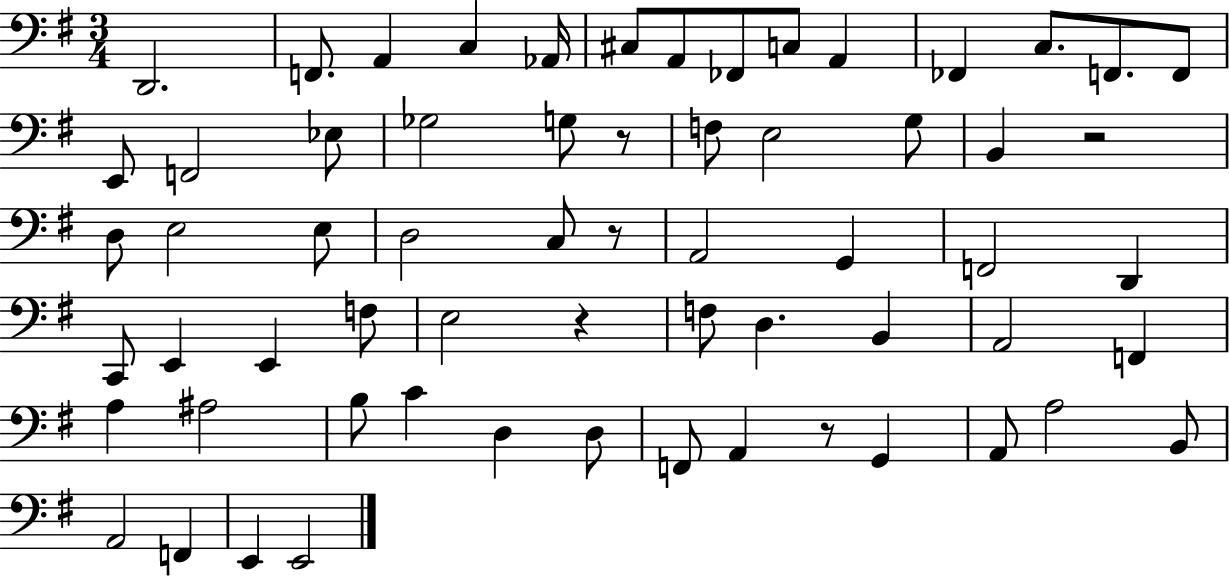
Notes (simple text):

D2/h. F2/e. A2/q C3/q Ab2/s C#3/e A2/e Fb2/e C3/e A2/q Fb2/q C3/e. F2/e. F2/e E2/e F2/h Eb3/e Gb3/h G3/e R/e F3/e E3/h G3/e B2/q R/h D3/e E3/h E3/e D3/h C3/e R/e A2/h G2/q F2/h D2/q C2/e E2/q E2/q F3/e E3/h R/q F3/e D3/q. B2/q A2/h F2/q A3/q A#3/h B3/e C4/q D3/q D3/e F2/e A2/q R/e G2/q A2/e A3/h B2/e A2/h F2/q E2/q E2/h